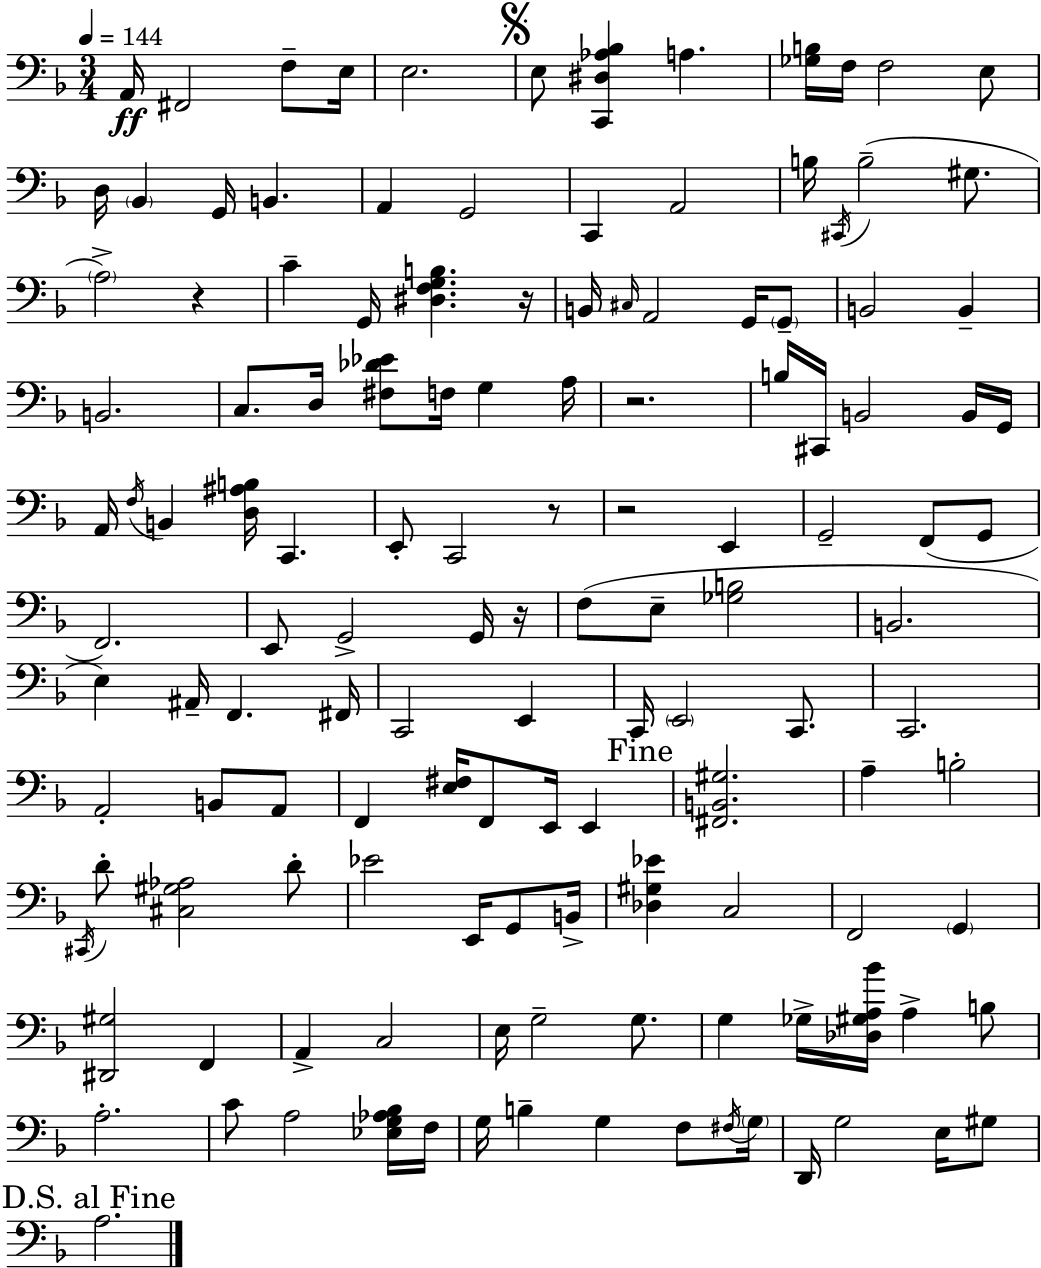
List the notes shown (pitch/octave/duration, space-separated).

A2/s F#2/h F3/e E3/s E3/h. E3/e [C2,D#3,Ab3,Bb3]/q A3/q. [Gb3,B3]/s F3/s F3/h E3/e D3/s Bb2/q G2/s B2/q. A2/q G2/h C2/q A2/h B3/s {C#2/s} B3/h G#3/e. A3/h R/q C4/q G2/s [D#3,F3,G3,B3]/q. R/s B2/s {C#3/s} A2/h G2/s G2/e B2/h B2/q B2/h. C3/e. D3/s [F#3,Db4,Eb4]/e F3/s G3/q A3/s R/h. B3/s C#2/s B2/h B2/s G2/s A2/s {F3/s} B2/q [D3,A#3,B3]/s C2/q. E2/e C2/h R/e R/h E2/q G2/h F2/e G2/e F2/h. E2/e G2/h G2/s R/s F3/e E3/e [Gb3,B3]/h B2/h. E3/q A#2/s F2/q. F#2/s C2/h E2/q C2/s E2/h C2/e. C2/h. A2/h B2/e A2/e F2/q [E3,F#3]/s F2/e E2/s E2/q [F#2,B2,G#3]/h. A3/q B3/h {C#2/s} D4/e [C#3,G#3,Ab3]/h D4/e Eb4/h E2/s G2/e B2/s [Db3,G#3,Eb4]/q C3/h F2/h G2/q [D#2,G#3]/h F2/q A2/q C3/h E3/s G3/h G3/e. G3/q Gb3/s [Db3,G#3,A3,Bb4]/s A3/q B3/e A3/h. C4/e A3/h [Eb3,G3,Ab3,Bb3]/s F3/s G3/s B3/q G3/q F3/e {F#3/s} G3/s D2/s G3/h E3/s G#3/e A3/h.